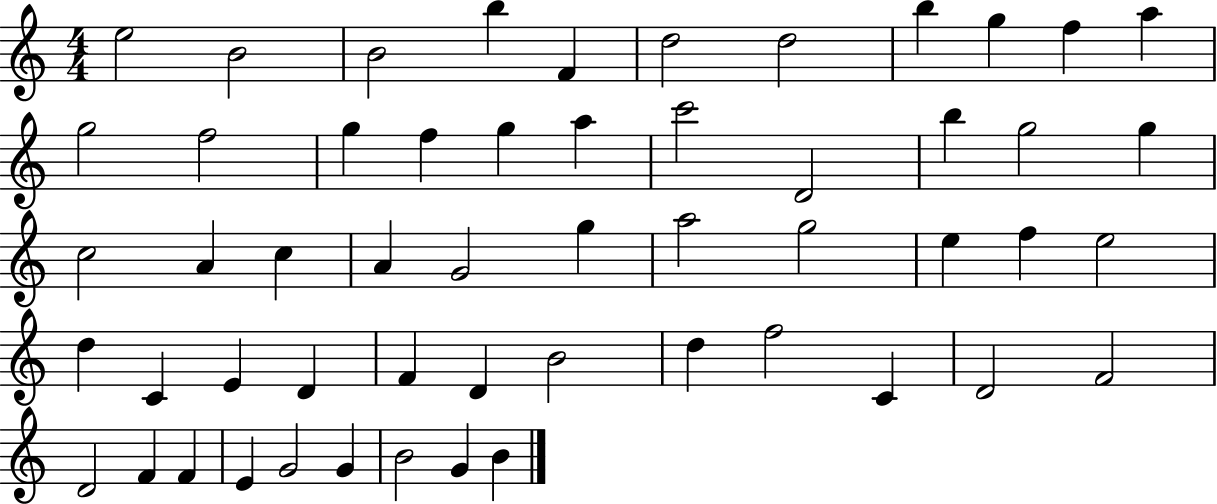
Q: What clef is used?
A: treble